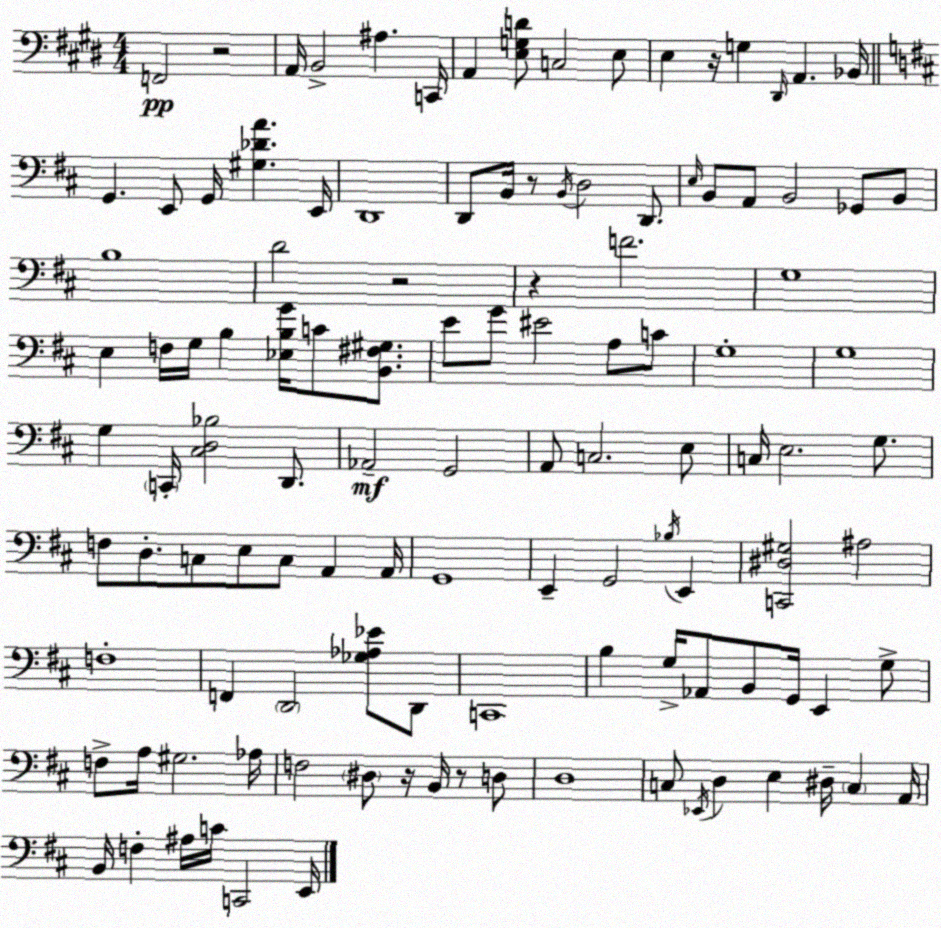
X:1
T:
M:4/4
L:1/8
K:E clef=bass
!pp!=F,,4 z4 | A,,/2 !accent!B,,4 ^A,3 =C,,/2 | A,,2 [E,=G,=D] =C,4 E, | E,2 z/2 =G,2 {D,,/2} A,,3 _B,,/2 ||
K:D clef=bass
G,,3 E,, G,,/2 [^G,_DA]3 E,,/2 | D,,8 | D,, B,,/2 z {/B,,/2} D,4 D,,3/2 | {E,/2} B,, A,, B,,4 _G,, B,, |
B,8 | D4 z4 | z2 =F6 | G,8 |
E,2 =F,/2 G,/2 B,2 [_E,B,G]/2 =C [B,,^F,^G,]3/2 | E G ^E4 A, =C | .G,8 | G,8 |
G,2 .=C,,/2 [^C,D,_B,]4 D,,3/2 | !mf!!tenuto!_A,,4 G,,4 | A,, =C,6 E, | =C,/2 E,6 G,3/2 |
=F, .D,3/2 =C, E, =C, A,,2 A,,/2 | G,,8 | !tenuto!E,,2 G,,4 {/_B,/2} E,,2 | [=C,,^D,^G,]4 ^A,4 |
.=F,8 | =F,,2 D,,4 [_G,_A,_E] D,, | =C,,8 | B,2 !accent!G,/2 _A,, B,, G,,/2 E,,2 !accent!G, |
!accent!=F, A,/2 ^G,6 _A,/2 | =F,4 ^D, z/2 B,,/2 z =D, | D,8 | =C, {/_E,,/2} D,2 =E,2 !tenuto!^D,/2 =C,2 A,,/2 |
B,,/2 .=F,2 ^A,/2 =C/2 =C,,4 E,,/2 |]